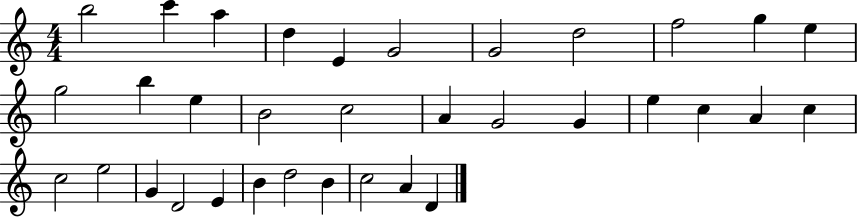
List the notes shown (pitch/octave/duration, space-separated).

B5/h C6/q A5/q D5/q E4/q G4/h G4/h D5/h F5/h G5/q E5/q G5/h B5/q E5/q B4/h C5/h A4/q G4/h G4/q E5/q C5/q A4/q C5/q C5/h E5/h G4/q D4/h E4/q B4/q D5/h B4/q C5/h A4/q D4/q